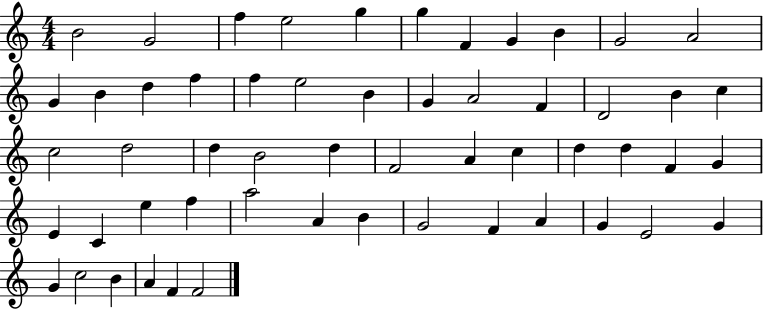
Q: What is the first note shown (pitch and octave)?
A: B4